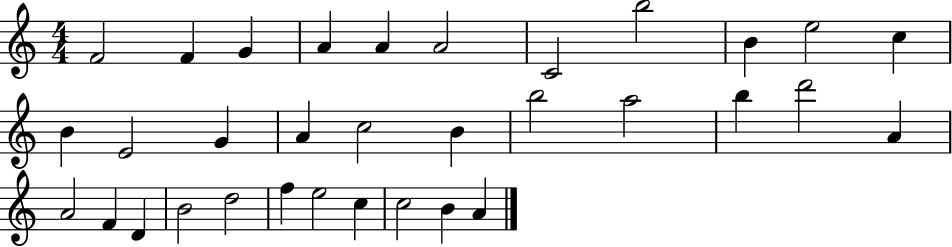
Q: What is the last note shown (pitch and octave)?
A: A4